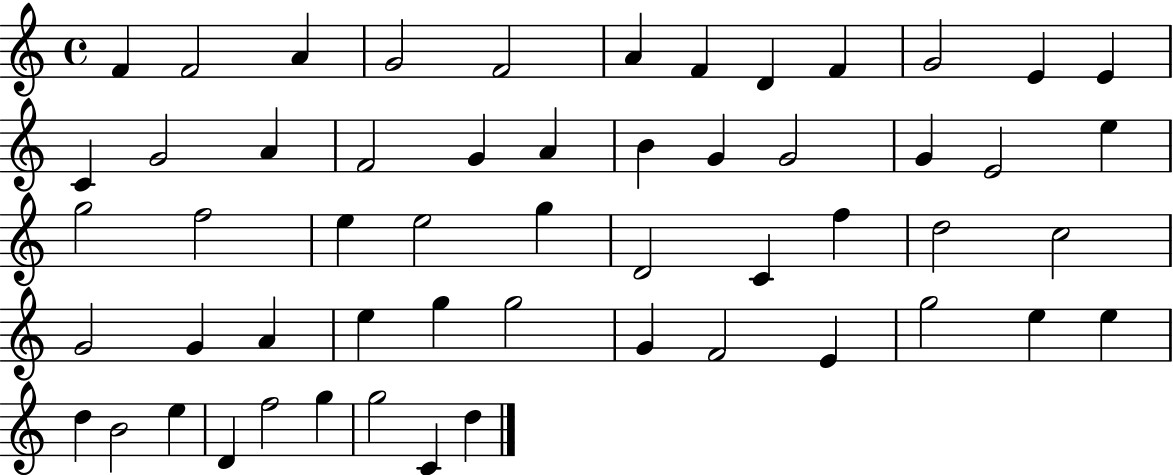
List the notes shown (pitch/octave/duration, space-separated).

F4/q F4/h A4/q G4/h F4/h A4/q F4/q D4/q F4/q G4/h E4/q E4/q C4/q G4/h A4/q F4/h G4/q A4/q B4/q G4/q G4/h G4/q E4/h E5/q G5/h F5/h E5/q E5/h G5/q D4/h C4/q F5/q D5/h C5/h G4/h G4/q A4/q E5/q G5/q G5/h G4/q F4/h E4/q G5/h E5/q E5/q D5/q B4/h E5/q D4/q F5/h G5/q G5/h C4/q D5/q